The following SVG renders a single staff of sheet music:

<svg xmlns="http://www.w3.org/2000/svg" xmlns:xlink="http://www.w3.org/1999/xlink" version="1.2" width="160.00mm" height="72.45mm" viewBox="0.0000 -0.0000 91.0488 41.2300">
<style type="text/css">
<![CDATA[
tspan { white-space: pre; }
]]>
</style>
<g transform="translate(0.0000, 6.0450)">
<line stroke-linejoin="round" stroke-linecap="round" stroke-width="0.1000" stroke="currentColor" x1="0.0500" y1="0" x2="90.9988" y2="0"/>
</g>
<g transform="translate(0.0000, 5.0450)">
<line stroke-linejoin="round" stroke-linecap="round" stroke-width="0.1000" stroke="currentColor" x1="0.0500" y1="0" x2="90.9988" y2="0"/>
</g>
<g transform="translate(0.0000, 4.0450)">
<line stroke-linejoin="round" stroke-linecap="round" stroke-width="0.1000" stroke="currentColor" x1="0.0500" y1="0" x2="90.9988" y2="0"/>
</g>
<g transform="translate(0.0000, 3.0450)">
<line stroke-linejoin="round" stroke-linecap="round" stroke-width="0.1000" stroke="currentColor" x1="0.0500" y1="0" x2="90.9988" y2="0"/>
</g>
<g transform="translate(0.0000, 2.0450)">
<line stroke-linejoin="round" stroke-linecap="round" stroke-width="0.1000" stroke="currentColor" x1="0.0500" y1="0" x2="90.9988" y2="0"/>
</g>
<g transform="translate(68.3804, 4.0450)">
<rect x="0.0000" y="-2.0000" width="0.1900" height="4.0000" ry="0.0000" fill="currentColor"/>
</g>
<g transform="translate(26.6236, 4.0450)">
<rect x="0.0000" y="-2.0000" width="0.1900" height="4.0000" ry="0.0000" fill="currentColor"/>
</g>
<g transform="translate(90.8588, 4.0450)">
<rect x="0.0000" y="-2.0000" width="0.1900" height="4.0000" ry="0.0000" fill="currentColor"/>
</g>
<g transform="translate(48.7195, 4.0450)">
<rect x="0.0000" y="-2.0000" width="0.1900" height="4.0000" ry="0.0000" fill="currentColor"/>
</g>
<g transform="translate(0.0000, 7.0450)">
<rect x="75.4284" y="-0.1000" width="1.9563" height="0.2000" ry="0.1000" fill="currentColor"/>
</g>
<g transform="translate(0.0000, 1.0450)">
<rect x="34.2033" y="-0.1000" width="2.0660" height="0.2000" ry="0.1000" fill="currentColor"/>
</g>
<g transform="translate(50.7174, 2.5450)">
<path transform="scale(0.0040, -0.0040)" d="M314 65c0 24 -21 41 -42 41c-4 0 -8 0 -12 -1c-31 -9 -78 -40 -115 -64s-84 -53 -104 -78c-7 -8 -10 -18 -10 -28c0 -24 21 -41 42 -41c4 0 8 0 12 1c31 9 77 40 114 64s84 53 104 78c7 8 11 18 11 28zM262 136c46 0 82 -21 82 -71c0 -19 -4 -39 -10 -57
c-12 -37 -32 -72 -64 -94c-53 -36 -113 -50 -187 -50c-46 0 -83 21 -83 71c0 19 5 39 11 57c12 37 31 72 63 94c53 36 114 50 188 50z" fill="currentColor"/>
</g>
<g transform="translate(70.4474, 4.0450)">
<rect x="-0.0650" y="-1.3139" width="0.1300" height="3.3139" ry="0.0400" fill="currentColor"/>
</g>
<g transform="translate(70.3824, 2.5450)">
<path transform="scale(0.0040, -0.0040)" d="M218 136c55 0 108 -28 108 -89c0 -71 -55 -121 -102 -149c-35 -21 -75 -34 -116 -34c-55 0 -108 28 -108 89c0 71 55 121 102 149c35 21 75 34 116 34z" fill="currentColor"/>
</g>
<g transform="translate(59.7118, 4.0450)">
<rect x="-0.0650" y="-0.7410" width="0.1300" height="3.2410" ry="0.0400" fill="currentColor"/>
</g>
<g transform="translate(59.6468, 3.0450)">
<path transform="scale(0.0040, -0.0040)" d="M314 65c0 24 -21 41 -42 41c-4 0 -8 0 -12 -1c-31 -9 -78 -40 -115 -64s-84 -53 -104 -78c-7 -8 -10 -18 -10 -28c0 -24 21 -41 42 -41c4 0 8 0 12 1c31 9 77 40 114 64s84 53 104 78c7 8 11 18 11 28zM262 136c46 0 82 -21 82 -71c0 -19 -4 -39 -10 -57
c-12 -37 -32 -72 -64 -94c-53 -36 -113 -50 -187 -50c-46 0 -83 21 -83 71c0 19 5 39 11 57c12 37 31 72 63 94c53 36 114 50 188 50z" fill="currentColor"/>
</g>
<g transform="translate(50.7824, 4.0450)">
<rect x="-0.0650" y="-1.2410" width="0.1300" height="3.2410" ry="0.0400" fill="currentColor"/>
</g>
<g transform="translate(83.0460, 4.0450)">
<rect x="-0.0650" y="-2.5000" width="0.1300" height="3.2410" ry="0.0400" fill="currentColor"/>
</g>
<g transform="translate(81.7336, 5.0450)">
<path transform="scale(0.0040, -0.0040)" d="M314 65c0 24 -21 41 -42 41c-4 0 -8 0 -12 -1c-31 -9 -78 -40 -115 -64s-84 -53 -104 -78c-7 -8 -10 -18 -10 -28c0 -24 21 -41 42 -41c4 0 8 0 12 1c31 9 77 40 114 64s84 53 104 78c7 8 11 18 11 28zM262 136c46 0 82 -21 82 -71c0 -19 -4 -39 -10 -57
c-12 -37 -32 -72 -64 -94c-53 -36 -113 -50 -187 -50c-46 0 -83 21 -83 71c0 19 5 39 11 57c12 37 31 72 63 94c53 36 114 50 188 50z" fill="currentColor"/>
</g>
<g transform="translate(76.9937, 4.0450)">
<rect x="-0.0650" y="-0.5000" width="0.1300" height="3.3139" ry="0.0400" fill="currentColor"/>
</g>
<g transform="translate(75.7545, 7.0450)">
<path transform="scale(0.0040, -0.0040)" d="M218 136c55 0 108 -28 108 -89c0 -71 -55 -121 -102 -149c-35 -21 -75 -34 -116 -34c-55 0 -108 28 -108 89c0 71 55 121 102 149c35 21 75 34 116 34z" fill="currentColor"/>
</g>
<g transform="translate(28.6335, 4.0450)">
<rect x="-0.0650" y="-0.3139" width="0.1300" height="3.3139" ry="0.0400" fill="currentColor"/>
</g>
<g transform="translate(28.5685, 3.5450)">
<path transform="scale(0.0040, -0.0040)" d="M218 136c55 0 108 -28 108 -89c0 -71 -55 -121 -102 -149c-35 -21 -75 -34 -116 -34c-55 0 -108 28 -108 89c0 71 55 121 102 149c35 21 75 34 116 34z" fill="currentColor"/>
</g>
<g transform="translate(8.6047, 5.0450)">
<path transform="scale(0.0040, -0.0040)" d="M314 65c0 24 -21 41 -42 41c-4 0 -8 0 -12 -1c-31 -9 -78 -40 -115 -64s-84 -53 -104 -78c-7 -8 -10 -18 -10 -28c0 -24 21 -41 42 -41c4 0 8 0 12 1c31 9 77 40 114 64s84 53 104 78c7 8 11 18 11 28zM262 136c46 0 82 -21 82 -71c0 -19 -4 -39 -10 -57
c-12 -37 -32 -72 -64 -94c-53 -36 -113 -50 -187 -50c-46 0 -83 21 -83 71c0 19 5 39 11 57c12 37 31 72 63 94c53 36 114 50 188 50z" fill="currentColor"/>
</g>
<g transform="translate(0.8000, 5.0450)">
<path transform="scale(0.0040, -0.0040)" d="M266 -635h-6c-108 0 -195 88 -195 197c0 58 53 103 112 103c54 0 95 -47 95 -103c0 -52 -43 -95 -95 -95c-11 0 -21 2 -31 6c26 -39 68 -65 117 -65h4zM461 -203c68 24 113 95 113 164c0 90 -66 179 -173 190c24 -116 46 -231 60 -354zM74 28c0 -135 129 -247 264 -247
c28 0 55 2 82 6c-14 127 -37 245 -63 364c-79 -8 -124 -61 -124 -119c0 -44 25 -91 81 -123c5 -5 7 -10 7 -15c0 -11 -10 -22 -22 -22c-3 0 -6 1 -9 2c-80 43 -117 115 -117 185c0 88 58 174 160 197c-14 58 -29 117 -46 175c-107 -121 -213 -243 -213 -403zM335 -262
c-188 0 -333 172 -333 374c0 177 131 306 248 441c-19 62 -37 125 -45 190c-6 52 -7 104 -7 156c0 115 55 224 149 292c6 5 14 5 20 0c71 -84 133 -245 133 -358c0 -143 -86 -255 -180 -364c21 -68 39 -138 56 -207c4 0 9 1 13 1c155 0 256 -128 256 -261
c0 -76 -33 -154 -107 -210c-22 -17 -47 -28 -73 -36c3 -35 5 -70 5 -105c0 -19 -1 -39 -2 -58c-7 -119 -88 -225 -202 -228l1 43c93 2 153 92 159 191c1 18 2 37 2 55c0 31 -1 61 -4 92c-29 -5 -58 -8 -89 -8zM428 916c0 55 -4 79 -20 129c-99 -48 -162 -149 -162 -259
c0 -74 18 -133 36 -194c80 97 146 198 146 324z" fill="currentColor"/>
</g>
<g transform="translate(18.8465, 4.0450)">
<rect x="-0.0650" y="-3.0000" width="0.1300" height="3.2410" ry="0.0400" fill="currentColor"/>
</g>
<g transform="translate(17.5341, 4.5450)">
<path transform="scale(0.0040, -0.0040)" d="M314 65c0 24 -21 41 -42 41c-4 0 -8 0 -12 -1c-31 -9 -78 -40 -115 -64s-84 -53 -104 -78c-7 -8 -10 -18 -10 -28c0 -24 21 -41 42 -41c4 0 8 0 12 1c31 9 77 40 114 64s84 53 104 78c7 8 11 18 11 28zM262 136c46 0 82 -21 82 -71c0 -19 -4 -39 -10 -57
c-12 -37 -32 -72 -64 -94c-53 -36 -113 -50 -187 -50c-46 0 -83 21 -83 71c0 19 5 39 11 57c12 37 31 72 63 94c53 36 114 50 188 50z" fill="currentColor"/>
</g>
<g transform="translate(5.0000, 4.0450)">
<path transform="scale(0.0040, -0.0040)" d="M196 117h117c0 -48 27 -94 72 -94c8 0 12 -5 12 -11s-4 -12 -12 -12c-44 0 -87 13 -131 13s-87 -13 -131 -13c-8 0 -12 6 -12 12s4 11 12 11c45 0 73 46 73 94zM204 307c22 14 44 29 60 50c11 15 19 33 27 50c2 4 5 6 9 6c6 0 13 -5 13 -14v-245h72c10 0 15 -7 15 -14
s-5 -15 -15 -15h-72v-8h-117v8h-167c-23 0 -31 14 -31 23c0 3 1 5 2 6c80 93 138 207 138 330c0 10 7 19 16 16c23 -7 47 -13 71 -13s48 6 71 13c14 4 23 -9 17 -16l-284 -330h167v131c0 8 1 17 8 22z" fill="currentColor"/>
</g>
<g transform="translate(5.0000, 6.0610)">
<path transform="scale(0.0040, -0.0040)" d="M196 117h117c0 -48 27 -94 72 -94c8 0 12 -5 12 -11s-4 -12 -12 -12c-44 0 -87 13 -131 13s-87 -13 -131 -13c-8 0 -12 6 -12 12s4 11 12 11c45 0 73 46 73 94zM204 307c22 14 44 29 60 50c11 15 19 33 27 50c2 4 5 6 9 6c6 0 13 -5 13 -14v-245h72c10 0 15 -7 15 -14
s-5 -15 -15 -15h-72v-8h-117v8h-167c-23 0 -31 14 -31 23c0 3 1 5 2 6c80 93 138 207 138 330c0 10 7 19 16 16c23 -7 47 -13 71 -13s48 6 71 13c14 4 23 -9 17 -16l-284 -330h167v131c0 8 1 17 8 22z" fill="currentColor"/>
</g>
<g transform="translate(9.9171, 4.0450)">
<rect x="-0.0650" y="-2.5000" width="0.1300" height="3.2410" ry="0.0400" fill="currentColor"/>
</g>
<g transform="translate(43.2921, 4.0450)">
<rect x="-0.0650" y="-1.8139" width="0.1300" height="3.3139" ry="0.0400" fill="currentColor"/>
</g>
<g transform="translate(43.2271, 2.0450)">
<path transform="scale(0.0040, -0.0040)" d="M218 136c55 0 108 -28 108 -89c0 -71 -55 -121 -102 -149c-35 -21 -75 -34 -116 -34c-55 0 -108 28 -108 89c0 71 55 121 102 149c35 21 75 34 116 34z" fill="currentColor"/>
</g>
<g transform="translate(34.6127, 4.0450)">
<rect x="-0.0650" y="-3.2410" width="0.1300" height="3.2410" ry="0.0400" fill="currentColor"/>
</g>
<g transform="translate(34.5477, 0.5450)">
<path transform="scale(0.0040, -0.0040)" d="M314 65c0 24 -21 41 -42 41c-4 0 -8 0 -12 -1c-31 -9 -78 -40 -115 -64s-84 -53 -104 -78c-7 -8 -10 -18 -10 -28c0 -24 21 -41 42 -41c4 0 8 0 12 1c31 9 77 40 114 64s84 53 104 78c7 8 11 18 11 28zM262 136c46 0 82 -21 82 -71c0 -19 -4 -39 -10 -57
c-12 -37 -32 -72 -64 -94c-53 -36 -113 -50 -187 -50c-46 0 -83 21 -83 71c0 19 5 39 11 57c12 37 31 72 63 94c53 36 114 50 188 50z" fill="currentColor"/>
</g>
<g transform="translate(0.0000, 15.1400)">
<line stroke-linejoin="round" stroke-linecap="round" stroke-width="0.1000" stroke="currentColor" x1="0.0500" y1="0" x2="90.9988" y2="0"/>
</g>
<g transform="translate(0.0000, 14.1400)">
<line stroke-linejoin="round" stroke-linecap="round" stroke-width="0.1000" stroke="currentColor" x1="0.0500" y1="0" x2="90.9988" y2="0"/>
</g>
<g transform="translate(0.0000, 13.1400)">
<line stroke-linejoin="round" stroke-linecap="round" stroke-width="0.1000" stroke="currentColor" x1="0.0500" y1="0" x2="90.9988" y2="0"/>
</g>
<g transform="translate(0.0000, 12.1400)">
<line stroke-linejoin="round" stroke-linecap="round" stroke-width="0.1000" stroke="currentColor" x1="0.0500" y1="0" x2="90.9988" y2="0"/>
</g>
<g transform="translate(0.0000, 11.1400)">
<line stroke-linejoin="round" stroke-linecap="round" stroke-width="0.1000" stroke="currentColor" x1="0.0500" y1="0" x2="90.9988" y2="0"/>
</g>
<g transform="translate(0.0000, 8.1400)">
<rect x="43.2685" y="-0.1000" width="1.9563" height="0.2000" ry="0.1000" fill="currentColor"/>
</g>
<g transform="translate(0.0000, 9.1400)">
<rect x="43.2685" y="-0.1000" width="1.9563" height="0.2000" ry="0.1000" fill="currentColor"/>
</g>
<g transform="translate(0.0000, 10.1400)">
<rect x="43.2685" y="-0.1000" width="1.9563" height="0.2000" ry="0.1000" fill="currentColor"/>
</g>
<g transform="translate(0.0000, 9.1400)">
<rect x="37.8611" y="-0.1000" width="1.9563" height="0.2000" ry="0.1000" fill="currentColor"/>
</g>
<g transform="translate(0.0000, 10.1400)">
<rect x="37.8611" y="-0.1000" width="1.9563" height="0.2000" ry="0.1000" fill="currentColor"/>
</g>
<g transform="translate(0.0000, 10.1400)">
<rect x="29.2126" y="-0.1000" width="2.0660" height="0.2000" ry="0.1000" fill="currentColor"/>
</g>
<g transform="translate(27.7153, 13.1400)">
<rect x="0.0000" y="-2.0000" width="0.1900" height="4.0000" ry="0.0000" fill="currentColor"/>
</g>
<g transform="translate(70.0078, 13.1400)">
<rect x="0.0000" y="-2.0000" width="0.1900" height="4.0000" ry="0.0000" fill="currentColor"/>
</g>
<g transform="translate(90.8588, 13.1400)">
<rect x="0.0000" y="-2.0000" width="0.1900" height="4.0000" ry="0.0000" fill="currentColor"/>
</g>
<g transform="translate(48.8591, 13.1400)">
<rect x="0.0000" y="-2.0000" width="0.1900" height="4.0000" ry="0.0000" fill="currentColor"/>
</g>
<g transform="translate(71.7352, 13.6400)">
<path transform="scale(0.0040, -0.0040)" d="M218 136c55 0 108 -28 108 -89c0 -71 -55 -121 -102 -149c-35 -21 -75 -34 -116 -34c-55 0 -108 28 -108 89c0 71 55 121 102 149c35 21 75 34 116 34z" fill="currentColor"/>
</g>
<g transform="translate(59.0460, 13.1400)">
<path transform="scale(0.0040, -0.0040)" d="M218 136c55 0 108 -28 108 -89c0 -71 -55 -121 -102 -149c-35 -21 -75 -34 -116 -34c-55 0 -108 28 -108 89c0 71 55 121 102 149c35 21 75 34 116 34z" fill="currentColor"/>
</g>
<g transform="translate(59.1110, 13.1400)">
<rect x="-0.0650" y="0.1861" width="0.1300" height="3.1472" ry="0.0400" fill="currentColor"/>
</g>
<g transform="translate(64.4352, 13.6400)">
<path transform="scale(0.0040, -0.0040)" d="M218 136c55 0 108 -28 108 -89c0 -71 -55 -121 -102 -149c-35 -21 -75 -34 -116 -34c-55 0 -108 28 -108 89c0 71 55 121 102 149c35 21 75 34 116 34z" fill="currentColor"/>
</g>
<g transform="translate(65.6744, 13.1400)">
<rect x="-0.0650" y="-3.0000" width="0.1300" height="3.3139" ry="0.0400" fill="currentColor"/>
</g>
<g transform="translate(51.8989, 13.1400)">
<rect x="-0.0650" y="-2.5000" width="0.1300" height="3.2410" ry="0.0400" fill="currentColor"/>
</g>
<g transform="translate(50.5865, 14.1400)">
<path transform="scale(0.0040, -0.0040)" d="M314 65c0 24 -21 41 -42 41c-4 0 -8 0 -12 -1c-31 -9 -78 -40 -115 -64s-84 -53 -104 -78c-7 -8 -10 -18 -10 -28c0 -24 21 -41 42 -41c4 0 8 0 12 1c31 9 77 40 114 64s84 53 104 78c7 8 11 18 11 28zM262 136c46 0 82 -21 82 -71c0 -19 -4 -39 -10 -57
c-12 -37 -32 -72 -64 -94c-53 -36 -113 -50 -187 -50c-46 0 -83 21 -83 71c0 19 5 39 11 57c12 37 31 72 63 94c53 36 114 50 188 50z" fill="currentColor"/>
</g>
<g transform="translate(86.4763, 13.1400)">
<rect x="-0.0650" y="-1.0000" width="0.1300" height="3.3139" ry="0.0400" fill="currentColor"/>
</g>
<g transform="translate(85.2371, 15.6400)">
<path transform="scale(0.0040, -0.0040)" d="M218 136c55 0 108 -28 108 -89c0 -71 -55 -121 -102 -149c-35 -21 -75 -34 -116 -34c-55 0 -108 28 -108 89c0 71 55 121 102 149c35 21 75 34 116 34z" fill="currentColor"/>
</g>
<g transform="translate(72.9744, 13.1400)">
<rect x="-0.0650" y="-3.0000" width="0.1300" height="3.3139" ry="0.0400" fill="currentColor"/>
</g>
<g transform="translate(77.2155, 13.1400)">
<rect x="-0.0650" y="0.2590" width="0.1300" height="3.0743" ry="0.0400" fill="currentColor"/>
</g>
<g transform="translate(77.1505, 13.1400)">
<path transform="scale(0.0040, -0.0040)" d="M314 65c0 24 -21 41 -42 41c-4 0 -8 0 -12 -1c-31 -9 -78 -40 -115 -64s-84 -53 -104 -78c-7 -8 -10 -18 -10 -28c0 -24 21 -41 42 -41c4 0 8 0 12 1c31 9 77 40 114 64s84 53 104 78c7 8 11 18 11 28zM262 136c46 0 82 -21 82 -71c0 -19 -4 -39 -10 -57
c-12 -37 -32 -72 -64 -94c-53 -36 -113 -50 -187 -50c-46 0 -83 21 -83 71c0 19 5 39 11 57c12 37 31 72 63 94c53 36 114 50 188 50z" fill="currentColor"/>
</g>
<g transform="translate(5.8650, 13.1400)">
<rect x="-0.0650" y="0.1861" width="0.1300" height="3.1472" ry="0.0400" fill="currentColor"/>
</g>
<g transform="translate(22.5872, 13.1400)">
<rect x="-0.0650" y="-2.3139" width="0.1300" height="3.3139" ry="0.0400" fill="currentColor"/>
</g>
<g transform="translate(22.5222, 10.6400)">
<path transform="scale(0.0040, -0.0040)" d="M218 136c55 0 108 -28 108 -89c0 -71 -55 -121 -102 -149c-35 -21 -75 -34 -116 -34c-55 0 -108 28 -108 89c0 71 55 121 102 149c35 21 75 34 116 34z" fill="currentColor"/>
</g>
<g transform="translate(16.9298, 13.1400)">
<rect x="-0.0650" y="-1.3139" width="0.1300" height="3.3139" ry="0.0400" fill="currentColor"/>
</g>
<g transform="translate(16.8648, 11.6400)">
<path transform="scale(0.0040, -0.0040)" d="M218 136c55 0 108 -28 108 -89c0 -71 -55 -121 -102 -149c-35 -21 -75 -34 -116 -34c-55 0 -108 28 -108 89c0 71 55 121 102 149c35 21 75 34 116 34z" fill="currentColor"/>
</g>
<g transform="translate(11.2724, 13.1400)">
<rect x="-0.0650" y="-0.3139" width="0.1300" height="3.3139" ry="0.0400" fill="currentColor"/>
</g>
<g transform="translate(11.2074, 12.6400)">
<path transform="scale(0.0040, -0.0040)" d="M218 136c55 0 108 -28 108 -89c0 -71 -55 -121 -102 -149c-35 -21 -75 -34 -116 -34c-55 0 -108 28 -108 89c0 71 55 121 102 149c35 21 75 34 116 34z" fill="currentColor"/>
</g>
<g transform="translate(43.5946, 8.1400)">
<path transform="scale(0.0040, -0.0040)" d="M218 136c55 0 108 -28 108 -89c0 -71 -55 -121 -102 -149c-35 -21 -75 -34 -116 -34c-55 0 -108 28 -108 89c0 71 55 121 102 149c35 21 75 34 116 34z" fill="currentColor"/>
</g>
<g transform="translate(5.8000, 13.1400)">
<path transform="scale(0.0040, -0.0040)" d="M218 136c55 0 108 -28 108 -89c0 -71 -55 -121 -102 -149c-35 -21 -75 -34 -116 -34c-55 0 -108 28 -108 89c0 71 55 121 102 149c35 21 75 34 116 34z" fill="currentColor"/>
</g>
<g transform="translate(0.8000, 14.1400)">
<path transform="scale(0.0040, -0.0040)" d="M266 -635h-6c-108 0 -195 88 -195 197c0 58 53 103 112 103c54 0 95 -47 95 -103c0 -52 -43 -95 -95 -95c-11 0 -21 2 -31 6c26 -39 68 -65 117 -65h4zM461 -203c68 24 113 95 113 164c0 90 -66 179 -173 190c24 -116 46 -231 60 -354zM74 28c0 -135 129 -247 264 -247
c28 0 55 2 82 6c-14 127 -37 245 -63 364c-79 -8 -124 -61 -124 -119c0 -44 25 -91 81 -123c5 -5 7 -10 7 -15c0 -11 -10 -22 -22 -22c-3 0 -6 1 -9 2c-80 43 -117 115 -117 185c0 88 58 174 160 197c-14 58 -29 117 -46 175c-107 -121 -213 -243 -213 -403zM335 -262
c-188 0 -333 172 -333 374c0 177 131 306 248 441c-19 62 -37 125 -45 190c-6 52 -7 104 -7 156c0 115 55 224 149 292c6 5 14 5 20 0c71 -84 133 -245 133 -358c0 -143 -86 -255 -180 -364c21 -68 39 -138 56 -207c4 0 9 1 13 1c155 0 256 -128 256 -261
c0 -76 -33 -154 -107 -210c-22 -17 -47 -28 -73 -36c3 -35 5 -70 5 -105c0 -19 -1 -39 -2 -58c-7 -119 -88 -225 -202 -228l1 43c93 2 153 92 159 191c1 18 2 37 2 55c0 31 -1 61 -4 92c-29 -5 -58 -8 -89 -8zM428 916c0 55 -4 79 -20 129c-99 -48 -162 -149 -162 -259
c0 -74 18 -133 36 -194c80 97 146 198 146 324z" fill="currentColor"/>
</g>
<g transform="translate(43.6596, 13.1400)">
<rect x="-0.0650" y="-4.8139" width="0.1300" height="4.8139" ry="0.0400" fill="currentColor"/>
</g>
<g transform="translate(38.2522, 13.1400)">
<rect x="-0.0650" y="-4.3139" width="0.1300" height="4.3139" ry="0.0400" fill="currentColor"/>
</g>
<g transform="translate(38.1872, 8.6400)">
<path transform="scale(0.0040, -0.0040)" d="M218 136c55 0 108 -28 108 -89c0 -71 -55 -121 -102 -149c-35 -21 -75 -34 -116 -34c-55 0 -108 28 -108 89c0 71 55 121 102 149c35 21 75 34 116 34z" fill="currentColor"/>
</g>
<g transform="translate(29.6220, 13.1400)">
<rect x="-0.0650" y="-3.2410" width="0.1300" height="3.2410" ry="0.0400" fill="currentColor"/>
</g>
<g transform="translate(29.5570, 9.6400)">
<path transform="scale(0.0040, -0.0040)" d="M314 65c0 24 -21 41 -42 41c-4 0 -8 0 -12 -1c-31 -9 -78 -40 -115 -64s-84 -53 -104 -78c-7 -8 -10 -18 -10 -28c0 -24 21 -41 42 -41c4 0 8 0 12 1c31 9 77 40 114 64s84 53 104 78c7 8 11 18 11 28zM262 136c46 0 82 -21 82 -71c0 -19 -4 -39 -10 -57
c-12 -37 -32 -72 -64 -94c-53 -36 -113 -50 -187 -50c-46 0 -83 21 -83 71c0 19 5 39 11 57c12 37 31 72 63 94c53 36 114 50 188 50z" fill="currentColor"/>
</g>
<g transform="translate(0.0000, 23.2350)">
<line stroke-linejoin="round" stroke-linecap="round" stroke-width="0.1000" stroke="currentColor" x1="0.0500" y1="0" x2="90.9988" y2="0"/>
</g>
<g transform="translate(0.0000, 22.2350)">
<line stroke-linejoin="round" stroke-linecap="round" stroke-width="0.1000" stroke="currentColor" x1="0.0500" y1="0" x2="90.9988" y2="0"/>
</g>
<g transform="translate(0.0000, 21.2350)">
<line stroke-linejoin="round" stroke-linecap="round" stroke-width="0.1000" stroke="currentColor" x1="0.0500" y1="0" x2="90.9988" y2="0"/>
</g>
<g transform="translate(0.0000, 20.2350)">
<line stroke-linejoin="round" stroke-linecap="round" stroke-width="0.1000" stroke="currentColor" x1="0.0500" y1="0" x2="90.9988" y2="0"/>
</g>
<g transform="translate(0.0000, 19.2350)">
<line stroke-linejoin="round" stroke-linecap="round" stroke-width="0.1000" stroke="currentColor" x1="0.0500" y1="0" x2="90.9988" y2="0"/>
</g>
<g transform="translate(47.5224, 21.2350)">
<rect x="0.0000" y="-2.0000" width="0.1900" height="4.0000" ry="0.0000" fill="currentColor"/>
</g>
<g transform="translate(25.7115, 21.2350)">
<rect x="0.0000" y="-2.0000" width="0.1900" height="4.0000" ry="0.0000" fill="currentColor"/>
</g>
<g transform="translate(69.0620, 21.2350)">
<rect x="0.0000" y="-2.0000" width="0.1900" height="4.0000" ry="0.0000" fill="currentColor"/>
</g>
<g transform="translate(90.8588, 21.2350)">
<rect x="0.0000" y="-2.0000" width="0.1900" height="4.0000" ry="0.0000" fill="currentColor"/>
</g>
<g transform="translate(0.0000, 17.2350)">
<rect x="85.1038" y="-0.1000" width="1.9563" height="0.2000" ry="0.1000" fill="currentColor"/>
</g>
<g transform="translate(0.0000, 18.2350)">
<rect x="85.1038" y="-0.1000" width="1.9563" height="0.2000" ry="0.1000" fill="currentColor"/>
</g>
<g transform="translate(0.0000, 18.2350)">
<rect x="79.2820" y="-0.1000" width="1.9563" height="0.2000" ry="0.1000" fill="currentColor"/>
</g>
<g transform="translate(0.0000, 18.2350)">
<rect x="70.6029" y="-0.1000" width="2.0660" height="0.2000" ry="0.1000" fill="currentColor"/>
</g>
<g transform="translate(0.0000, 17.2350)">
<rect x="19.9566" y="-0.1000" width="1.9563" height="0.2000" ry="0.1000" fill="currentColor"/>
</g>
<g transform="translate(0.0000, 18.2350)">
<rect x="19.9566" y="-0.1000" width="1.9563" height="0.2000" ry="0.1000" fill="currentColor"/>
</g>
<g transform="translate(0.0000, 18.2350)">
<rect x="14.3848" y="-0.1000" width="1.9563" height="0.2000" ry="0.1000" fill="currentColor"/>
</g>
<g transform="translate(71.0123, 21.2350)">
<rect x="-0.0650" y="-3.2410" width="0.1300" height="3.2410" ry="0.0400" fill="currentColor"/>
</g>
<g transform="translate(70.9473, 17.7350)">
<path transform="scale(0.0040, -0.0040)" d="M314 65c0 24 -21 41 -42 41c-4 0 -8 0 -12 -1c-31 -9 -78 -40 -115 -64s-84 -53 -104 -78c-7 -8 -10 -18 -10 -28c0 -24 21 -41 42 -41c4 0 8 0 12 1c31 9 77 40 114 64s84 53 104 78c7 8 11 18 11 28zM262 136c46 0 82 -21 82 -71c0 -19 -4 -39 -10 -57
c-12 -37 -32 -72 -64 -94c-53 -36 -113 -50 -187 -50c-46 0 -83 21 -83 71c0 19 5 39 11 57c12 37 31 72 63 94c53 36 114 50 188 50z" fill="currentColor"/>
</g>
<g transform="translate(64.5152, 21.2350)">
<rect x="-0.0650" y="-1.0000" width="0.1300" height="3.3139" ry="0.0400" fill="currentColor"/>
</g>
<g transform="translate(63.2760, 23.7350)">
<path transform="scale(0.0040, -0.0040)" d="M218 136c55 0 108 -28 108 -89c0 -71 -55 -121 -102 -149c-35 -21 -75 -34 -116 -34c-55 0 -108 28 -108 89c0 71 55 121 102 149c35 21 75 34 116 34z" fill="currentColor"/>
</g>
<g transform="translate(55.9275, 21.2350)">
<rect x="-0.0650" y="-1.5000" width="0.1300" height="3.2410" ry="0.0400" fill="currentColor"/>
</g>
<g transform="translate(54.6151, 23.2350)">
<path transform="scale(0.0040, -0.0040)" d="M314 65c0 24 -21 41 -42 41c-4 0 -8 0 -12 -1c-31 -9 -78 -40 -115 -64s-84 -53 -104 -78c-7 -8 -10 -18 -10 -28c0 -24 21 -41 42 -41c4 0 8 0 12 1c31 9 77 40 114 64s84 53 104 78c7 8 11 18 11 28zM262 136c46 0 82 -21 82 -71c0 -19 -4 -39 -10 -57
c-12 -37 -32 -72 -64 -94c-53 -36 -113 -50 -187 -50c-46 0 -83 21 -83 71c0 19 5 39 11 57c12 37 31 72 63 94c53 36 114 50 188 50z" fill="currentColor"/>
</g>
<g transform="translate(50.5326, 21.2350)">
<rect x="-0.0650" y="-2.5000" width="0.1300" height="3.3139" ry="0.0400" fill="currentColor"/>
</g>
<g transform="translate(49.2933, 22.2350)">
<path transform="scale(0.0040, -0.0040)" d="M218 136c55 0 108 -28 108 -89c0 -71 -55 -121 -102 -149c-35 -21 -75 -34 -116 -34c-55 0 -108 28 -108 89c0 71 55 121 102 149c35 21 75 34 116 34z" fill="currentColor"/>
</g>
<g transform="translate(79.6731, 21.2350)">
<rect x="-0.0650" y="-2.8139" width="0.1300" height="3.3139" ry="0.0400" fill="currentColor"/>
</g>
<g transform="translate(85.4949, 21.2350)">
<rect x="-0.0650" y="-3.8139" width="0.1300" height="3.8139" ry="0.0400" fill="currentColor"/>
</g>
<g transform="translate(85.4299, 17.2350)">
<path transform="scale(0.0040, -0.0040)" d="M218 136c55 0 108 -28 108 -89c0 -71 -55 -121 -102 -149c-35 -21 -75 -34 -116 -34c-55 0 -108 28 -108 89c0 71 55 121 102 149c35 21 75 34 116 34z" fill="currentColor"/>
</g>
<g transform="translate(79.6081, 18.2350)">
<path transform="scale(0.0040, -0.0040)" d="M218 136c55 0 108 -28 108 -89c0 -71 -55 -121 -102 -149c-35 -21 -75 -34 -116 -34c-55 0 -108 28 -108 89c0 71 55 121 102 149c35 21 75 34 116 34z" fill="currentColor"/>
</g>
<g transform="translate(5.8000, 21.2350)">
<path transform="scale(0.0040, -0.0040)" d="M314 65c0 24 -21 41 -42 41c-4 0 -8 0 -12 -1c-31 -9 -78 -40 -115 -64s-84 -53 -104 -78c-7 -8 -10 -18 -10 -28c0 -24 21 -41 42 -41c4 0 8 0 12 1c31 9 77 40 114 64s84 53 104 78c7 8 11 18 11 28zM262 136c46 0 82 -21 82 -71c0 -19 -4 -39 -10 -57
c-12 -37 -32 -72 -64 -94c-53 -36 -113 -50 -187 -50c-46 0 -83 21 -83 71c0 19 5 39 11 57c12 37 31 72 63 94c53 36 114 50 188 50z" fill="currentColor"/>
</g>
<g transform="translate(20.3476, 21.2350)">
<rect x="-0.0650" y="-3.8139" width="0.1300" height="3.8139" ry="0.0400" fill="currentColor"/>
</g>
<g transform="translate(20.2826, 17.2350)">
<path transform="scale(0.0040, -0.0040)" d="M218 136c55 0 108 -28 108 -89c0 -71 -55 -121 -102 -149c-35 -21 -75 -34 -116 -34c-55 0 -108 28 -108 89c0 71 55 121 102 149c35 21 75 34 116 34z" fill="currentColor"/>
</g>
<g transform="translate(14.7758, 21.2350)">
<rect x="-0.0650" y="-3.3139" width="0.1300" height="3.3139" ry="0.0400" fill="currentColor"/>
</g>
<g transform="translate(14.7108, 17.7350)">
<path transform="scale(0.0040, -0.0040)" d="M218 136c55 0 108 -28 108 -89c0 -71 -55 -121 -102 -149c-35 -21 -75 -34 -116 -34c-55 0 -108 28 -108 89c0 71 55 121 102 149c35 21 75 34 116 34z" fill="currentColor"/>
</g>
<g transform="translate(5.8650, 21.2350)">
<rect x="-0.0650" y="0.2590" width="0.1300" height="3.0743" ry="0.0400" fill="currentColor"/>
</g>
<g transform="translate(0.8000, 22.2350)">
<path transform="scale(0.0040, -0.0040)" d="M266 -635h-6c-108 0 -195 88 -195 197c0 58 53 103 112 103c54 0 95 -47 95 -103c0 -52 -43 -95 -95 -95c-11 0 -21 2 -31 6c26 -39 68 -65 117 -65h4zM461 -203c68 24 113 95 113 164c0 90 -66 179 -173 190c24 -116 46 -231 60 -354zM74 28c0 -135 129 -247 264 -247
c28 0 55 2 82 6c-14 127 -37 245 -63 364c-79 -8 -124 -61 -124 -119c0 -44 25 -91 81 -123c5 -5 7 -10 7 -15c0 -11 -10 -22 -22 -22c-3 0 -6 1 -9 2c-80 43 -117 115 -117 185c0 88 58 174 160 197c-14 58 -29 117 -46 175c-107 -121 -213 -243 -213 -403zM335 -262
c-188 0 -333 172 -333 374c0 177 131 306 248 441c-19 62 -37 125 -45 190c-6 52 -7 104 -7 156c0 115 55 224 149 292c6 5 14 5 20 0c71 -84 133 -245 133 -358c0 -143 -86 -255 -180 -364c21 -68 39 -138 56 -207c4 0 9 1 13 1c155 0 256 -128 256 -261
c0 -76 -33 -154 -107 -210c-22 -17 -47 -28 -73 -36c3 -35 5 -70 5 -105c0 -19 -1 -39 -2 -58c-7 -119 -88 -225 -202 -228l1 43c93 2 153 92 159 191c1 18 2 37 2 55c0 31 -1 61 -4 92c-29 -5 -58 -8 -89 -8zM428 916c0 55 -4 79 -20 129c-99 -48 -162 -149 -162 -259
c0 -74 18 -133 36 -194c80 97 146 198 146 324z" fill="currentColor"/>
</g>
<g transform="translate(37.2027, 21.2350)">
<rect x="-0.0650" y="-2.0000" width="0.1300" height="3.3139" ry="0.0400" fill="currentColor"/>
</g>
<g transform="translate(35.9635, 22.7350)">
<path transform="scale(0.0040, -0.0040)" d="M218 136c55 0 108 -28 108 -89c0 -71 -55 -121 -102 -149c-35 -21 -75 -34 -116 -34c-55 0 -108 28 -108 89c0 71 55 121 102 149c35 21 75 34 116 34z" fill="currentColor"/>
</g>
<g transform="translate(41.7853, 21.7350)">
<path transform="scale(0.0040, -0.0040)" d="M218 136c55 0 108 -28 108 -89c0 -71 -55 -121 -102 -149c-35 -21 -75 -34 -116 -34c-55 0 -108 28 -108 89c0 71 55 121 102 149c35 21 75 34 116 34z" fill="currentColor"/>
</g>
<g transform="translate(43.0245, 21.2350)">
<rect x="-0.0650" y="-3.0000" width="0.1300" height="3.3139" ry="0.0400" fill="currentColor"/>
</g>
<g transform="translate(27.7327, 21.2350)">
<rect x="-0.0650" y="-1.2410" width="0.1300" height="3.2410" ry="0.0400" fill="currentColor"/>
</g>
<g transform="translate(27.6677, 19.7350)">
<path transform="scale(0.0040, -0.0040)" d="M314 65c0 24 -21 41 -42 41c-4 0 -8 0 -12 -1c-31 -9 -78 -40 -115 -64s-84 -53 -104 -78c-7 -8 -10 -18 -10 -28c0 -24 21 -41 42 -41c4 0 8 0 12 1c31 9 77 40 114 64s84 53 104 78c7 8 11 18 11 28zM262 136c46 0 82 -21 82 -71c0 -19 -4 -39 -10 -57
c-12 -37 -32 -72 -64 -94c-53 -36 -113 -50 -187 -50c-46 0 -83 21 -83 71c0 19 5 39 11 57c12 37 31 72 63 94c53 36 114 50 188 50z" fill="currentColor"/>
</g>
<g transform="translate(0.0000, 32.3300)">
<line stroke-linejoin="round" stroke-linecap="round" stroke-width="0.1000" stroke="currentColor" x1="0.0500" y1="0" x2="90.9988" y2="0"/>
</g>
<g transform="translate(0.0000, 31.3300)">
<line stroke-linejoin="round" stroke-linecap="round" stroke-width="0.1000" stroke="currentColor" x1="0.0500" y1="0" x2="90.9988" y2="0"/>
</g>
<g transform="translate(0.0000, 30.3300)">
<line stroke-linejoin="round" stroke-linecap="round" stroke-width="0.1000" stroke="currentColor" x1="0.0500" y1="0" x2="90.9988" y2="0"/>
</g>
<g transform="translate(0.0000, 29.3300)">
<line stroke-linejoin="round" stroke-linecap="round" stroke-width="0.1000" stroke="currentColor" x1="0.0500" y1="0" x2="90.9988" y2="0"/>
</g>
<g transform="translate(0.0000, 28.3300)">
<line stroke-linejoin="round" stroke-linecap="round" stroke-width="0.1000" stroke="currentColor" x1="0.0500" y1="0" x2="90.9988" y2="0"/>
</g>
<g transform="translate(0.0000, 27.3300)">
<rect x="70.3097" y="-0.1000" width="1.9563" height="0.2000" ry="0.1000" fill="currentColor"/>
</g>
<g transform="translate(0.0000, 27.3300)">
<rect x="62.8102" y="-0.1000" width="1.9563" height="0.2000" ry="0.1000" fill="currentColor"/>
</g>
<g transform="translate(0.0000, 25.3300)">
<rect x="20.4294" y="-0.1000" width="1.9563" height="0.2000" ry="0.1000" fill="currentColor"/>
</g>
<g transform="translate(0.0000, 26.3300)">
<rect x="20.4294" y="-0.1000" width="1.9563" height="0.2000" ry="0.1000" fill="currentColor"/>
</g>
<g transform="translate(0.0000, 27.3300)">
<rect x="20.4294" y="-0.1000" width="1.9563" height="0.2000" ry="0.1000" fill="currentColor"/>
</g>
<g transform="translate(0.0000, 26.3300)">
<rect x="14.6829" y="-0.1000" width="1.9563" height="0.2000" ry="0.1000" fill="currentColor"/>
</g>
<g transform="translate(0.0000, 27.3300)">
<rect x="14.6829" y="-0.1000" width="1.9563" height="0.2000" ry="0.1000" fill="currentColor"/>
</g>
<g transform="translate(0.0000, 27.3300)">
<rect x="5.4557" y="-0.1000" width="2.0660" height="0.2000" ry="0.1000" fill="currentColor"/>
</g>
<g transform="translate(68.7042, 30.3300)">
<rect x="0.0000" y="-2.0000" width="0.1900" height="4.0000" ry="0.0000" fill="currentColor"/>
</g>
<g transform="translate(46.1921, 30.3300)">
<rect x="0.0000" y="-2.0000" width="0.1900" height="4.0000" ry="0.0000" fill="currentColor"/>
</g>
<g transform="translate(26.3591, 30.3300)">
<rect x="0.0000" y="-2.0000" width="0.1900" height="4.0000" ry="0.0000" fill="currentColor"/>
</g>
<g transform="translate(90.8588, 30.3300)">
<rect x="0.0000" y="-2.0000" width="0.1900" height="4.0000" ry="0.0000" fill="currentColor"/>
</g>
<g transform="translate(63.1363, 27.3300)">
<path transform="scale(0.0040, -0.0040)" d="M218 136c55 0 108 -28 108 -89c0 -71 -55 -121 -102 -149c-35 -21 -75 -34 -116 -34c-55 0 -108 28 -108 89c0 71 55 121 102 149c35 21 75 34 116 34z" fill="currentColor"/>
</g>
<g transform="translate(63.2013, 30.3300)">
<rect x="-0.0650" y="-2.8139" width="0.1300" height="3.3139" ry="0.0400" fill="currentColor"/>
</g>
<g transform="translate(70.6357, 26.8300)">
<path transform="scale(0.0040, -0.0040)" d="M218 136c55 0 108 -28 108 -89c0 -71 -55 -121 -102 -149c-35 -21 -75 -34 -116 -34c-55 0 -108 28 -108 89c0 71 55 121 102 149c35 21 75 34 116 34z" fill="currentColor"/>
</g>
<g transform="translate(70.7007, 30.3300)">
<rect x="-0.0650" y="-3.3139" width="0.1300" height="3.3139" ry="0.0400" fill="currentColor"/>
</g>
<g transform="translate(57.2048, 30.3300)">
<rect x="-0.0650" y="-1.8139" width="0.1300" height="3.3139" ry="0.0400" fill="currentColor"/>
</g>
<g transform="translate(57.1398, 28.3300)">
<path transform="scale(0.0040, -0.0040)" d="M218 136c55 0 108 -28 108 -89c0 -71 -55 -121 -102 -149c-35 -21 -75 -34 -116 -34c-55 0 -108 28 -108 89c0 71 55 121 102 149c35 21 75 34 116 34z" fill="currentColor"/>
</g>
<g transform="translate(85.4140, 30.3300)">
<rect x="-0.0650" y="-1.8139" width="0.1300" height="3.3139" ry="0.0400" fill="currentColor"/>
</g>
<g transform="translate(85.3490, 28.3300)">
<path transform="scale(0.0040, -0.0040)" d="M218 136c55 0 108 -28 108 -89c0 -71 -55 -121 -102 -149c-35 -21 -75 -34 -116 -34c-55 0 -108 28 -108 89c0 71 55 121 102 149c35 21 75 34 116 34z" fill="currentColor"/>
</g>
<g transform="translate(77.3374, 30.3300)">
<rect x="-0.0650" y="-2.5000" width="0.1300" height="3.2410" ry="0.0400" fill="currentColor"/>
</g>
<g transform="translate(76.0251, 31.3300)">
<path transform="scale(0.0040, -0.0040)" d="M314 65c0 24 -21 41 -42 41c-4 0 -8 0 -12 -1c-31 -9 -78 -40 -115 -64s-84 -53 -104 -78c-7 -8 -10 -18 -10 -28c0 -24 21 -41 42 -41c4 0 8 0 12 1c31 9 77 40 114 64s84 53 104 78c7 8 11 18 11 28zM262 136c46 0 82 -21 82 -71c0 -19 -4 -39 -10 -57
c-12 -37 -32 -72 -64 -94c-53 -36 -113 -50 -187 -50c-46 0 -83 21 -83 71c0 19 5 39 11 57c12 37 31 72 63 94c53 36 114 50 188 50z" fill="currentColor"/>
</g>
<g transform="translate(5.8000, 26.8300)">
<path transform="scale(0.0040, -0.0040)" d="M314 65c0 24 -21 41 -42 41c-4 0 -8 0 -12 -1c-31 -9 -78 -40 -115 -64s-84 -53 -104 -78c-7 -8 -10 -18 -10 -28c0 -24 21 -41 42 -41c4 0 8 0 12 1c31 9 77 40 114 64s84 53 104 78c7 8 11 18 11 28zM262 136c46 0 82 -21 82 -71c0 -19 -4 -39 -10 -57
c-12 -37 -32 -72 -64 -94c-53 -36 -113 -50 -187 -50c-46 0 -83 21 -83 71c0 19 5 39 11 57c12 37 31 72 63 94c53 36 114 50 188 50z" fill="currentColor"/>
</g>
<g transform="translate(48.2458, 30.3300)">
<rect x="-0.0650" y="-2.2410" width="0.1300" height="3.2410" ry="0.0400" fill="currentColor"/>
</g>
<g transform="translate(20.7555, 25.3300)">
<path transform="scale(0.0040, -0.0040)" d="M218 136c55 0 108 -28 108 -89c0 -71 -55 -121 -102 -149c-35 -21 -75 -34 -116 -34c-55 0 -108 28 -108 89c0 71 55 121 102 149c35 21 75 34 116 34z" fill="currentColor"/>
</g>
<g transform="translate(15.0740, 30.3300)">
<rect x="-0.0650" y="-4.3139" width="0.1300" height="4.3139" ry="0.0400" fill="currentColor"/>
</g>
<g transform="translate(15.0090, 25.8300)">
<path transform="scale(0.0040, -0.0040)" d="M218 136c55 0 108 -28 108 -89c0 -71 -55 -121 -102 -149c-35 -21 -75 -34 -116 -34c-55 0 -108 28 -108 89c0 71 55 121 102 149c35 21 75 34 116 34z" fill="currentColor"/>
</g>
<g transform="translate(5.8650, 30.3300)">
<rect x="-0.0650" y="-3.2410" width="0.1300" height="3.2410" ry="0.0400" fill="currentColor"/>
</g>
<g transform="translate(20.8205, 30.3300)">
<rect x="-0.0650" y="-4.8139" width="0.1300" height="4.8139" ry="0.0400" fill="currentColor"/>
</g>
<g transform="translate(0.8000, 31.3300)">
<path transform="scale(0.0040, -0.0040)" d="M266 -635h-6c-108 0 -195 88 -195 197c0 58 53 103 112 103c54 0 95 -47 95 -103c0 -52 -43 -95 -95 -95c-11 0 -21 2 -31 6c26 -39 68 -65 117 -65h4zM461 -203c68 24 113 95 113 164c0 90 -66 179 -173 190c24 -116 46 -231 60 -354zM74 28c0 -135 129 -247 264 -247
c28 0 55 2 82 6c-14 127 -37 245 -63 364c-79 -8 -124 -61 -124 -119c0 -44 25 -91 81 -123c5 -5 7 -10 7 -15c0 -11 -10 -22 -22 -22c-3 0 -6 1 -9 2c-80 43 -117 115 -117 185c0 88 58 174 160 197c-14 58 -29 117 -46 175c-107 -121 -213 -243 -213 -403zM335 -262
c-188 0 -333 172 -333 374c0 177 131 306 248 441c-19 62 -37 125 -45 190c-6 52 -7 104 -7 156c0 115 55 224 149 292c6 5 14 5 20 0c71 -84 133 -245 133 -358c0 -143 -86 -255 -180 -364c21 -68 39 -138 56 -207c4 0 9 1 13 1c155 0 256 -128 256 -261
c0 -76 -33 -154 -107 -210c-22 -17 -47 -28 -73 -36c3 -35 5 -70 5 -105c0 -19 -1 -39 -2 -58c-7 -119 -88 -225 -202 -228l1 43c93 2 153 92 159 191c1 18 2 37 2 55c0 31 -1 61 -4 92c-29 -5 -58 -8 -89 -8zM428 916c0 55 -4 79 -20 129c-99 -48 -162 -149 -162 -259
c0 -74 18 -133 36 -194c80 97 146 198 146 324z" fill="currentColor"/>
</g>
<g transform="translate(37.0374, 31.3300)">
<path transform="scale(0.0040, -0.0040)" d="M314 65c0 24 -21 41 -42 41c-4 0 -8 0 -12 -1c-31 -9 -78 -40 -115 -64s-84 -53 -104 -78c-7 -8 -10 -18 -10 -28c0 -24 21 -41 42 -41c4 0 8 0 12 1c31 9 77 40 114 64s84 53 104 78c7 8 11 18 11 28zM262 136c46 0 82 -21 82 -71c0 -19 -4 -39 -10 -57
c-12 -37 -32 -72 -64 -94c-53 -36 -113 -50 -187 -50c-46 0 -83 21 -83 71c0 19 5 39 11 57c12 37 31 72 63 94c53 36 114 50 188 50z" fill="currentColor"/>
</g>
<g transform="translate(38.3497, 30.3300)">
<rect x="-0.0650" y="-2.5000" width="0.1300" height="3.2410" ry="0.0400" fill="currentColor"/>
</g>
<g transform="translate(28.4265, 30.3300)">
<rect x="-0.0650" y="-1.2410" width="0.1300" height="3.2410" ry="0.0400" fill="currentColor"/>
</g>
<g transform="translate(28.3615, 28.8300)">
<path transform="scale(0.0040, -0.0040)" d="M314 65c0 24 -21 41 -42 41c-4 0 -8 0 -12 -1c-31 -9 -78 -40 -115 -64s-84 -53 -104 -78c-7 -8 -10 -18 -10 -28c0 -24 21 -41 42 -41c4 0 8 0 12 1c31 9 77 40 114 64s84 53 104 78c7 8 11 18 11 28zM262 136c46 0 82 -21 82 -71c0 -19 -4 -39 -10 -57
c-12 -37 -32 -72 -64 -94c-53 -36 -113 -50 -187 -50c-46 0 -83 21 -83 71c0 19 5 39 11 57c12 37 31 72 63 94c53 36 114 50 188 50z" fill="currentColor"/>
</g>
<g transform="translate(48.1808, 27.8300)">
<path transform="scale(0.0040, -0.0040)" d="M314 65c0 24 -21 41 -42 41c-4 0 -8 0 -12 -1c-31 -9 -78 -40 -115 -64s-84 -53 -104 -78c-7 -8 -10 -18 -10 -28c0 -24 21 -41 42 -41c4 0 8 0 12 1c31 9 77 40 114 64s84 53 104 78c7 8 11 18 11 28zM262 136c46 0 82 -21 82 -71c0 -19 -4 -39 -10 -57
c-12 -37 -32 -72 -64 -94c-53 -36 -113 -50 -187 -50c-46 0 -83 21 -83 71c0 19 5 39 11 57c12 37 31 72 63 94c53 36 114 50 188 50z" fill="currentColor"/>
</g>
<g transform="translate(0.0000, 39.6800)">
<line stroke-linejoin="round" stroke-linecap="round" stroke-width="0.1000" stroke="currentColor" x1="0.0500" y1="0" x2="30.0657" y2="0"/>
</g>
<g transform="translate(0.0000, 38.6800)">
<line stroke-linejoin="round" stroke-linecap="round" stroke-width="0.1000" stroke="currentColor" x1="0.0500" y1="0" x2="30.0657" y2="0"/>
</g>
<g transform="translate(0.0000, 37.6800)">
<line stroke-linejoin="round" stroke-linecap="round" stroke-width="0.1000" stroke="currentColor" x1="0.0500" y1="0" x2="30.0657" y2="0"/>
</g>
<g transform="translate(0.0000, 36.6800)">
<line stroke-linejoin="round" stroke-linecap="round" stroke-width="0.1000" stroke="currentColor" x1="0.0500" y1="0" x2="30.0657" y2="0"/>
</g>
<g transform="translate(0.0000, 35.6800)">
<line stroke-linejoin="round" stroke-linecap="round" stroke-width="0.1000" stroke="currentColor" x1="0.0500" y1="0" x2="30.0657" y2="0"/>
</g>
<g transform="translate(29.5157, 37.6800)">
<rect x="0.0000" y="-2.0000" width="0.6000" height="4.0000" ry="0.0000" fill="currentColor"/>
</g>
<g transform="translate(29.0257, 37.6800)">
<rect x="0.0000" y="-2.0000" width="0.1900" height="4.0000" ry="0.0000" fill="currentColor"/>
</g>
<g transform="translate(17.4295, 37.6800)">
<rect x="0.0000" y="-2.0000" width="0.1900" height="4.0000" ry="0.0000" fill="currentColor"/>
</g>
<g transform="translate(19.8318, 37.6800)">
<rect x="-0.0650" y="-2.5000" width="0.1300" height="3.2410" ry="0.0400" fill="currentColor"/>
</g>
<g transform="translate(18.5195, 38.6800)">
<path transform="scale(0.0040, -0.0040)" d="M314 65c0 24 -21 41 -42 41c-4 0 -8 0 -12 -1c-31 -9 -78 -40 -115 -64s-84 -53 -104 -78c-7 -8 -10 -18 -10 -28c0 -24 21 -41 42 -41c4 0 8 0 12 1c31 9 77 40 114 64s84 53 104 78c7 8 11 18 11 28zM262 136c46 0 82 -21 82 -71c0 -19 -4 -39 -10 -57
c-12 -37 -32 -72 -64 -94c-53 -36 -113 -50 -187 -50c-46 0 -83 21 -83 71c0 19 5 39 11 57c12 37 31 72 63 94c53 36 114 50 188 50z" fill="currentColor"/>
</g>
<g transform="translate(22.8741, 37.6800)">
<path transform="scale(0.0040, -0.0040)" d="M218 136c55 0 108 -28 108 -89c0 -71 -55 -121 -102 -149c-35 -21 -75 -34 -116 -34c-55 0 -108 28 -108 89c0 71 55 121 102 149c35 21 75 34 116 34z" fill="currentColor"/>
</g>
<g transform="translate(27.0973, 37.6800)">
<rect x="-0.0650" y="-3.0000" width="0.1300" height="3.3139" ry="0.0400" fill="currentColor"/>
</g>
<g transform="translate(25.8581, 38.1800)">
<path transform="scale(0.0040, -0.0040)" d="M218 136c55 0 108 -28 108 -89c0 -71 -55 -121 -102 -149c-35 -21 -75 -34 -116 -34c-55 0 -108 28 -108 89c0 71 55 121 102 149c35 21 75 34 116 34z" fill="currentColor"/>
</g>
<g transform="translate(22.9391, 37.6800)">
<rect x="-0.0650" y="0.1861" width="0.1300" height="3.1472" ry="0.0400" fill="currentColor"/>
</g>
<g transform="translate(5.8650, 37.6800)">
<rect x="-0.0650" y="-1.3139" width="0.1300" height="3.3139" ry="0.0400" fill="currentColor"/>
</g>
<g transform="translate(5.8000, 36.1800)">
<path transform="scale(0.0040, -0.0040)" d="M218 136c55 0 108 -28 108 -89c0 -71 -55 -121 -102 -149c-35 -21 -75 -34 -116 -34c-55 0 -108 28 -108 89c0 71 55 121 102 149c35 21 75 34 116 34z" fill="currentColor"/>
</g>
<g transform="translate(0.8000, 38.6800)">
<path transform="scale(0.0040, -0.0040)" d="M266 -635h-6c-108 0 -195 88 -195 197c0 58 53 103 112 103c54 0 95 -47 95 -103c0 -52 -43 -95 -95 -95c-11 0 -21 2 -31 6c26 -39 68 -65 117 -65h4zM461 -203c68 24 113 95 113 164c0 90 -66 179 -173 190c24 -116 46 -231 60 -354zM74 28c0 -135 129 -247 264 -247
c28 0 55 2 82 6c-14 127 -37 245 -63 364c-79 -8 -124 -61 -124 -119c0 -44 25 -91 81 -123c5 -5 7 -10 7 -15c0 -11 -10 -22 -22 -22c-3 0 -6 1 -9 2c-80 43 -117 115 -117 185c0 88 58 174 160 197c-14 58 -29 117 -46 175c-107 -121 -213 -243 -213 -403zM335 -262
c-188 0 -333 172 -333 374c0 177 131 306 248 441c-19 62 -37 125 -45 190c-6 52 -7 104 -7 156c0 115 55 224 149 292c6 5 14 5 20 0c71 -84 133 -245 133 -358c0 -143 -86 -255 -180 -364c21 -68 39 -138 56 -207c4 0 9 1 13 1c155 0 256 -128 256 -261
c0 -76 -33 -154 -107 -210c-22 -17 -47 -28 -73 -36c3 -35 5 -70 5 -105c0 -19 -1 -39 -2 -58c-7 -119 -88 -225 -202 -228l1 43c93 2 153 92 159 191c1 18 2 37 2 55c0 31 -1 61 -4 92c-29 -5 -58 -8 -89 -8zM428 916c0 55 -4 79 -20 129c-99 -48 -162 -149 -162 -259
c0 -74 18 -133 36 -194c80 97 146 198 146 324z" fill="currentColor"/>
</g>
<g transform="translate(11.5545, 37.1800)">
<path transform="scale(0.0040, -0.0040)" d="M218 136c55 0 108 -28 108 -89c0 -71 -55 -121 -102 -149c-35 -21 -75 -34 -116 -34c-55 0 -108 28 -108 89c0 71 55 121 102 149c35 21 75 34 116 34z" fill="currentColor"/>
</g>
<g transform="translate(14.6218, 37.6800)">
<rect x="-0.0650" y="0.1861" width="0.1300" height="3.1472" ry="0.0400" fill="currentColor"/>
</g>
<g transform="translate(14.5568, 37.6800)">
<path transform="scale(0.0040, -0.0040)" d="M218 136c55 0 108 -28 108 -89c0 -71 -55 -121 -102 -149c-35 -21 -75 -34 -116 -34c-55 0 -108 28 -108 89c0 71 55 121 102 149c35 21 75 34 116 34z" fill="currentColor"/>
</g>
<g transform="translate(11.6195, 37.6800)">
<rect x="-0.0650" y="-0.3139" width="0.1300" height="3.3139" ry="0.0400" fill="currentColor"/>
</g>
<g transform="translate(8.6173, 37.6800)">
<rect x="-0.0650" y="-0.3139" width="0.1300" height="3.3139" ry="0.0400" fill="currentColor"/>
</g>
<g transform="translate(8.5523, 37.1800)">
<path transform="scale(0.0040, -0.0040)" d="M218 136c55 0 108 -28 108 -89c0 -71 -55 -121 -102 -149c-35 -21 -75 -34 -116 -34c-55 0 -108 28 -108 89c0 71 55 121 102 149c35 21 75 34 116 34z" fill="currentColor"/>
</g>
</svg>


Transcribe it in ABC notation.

X:1
T:
M:4/4
L:1/8
K:C
G4 A4 | c2 b4 f2 | e4 d4 | e2 C2 G4 |
B2 c2 e2 g2 | b4 d'2 e'2 | G4 B2 A2 | A2 B4 D2 |
B4 b2 c'2 | e4 F2 A2 | G2 E4 D2 | b4 a2 c'2 |
b4 d'2 e'2 | e4 G4 | g4 f2 a2 | b2 G4 f2 |
e2 c2 c2 B2 | G4 B2 A2 |]